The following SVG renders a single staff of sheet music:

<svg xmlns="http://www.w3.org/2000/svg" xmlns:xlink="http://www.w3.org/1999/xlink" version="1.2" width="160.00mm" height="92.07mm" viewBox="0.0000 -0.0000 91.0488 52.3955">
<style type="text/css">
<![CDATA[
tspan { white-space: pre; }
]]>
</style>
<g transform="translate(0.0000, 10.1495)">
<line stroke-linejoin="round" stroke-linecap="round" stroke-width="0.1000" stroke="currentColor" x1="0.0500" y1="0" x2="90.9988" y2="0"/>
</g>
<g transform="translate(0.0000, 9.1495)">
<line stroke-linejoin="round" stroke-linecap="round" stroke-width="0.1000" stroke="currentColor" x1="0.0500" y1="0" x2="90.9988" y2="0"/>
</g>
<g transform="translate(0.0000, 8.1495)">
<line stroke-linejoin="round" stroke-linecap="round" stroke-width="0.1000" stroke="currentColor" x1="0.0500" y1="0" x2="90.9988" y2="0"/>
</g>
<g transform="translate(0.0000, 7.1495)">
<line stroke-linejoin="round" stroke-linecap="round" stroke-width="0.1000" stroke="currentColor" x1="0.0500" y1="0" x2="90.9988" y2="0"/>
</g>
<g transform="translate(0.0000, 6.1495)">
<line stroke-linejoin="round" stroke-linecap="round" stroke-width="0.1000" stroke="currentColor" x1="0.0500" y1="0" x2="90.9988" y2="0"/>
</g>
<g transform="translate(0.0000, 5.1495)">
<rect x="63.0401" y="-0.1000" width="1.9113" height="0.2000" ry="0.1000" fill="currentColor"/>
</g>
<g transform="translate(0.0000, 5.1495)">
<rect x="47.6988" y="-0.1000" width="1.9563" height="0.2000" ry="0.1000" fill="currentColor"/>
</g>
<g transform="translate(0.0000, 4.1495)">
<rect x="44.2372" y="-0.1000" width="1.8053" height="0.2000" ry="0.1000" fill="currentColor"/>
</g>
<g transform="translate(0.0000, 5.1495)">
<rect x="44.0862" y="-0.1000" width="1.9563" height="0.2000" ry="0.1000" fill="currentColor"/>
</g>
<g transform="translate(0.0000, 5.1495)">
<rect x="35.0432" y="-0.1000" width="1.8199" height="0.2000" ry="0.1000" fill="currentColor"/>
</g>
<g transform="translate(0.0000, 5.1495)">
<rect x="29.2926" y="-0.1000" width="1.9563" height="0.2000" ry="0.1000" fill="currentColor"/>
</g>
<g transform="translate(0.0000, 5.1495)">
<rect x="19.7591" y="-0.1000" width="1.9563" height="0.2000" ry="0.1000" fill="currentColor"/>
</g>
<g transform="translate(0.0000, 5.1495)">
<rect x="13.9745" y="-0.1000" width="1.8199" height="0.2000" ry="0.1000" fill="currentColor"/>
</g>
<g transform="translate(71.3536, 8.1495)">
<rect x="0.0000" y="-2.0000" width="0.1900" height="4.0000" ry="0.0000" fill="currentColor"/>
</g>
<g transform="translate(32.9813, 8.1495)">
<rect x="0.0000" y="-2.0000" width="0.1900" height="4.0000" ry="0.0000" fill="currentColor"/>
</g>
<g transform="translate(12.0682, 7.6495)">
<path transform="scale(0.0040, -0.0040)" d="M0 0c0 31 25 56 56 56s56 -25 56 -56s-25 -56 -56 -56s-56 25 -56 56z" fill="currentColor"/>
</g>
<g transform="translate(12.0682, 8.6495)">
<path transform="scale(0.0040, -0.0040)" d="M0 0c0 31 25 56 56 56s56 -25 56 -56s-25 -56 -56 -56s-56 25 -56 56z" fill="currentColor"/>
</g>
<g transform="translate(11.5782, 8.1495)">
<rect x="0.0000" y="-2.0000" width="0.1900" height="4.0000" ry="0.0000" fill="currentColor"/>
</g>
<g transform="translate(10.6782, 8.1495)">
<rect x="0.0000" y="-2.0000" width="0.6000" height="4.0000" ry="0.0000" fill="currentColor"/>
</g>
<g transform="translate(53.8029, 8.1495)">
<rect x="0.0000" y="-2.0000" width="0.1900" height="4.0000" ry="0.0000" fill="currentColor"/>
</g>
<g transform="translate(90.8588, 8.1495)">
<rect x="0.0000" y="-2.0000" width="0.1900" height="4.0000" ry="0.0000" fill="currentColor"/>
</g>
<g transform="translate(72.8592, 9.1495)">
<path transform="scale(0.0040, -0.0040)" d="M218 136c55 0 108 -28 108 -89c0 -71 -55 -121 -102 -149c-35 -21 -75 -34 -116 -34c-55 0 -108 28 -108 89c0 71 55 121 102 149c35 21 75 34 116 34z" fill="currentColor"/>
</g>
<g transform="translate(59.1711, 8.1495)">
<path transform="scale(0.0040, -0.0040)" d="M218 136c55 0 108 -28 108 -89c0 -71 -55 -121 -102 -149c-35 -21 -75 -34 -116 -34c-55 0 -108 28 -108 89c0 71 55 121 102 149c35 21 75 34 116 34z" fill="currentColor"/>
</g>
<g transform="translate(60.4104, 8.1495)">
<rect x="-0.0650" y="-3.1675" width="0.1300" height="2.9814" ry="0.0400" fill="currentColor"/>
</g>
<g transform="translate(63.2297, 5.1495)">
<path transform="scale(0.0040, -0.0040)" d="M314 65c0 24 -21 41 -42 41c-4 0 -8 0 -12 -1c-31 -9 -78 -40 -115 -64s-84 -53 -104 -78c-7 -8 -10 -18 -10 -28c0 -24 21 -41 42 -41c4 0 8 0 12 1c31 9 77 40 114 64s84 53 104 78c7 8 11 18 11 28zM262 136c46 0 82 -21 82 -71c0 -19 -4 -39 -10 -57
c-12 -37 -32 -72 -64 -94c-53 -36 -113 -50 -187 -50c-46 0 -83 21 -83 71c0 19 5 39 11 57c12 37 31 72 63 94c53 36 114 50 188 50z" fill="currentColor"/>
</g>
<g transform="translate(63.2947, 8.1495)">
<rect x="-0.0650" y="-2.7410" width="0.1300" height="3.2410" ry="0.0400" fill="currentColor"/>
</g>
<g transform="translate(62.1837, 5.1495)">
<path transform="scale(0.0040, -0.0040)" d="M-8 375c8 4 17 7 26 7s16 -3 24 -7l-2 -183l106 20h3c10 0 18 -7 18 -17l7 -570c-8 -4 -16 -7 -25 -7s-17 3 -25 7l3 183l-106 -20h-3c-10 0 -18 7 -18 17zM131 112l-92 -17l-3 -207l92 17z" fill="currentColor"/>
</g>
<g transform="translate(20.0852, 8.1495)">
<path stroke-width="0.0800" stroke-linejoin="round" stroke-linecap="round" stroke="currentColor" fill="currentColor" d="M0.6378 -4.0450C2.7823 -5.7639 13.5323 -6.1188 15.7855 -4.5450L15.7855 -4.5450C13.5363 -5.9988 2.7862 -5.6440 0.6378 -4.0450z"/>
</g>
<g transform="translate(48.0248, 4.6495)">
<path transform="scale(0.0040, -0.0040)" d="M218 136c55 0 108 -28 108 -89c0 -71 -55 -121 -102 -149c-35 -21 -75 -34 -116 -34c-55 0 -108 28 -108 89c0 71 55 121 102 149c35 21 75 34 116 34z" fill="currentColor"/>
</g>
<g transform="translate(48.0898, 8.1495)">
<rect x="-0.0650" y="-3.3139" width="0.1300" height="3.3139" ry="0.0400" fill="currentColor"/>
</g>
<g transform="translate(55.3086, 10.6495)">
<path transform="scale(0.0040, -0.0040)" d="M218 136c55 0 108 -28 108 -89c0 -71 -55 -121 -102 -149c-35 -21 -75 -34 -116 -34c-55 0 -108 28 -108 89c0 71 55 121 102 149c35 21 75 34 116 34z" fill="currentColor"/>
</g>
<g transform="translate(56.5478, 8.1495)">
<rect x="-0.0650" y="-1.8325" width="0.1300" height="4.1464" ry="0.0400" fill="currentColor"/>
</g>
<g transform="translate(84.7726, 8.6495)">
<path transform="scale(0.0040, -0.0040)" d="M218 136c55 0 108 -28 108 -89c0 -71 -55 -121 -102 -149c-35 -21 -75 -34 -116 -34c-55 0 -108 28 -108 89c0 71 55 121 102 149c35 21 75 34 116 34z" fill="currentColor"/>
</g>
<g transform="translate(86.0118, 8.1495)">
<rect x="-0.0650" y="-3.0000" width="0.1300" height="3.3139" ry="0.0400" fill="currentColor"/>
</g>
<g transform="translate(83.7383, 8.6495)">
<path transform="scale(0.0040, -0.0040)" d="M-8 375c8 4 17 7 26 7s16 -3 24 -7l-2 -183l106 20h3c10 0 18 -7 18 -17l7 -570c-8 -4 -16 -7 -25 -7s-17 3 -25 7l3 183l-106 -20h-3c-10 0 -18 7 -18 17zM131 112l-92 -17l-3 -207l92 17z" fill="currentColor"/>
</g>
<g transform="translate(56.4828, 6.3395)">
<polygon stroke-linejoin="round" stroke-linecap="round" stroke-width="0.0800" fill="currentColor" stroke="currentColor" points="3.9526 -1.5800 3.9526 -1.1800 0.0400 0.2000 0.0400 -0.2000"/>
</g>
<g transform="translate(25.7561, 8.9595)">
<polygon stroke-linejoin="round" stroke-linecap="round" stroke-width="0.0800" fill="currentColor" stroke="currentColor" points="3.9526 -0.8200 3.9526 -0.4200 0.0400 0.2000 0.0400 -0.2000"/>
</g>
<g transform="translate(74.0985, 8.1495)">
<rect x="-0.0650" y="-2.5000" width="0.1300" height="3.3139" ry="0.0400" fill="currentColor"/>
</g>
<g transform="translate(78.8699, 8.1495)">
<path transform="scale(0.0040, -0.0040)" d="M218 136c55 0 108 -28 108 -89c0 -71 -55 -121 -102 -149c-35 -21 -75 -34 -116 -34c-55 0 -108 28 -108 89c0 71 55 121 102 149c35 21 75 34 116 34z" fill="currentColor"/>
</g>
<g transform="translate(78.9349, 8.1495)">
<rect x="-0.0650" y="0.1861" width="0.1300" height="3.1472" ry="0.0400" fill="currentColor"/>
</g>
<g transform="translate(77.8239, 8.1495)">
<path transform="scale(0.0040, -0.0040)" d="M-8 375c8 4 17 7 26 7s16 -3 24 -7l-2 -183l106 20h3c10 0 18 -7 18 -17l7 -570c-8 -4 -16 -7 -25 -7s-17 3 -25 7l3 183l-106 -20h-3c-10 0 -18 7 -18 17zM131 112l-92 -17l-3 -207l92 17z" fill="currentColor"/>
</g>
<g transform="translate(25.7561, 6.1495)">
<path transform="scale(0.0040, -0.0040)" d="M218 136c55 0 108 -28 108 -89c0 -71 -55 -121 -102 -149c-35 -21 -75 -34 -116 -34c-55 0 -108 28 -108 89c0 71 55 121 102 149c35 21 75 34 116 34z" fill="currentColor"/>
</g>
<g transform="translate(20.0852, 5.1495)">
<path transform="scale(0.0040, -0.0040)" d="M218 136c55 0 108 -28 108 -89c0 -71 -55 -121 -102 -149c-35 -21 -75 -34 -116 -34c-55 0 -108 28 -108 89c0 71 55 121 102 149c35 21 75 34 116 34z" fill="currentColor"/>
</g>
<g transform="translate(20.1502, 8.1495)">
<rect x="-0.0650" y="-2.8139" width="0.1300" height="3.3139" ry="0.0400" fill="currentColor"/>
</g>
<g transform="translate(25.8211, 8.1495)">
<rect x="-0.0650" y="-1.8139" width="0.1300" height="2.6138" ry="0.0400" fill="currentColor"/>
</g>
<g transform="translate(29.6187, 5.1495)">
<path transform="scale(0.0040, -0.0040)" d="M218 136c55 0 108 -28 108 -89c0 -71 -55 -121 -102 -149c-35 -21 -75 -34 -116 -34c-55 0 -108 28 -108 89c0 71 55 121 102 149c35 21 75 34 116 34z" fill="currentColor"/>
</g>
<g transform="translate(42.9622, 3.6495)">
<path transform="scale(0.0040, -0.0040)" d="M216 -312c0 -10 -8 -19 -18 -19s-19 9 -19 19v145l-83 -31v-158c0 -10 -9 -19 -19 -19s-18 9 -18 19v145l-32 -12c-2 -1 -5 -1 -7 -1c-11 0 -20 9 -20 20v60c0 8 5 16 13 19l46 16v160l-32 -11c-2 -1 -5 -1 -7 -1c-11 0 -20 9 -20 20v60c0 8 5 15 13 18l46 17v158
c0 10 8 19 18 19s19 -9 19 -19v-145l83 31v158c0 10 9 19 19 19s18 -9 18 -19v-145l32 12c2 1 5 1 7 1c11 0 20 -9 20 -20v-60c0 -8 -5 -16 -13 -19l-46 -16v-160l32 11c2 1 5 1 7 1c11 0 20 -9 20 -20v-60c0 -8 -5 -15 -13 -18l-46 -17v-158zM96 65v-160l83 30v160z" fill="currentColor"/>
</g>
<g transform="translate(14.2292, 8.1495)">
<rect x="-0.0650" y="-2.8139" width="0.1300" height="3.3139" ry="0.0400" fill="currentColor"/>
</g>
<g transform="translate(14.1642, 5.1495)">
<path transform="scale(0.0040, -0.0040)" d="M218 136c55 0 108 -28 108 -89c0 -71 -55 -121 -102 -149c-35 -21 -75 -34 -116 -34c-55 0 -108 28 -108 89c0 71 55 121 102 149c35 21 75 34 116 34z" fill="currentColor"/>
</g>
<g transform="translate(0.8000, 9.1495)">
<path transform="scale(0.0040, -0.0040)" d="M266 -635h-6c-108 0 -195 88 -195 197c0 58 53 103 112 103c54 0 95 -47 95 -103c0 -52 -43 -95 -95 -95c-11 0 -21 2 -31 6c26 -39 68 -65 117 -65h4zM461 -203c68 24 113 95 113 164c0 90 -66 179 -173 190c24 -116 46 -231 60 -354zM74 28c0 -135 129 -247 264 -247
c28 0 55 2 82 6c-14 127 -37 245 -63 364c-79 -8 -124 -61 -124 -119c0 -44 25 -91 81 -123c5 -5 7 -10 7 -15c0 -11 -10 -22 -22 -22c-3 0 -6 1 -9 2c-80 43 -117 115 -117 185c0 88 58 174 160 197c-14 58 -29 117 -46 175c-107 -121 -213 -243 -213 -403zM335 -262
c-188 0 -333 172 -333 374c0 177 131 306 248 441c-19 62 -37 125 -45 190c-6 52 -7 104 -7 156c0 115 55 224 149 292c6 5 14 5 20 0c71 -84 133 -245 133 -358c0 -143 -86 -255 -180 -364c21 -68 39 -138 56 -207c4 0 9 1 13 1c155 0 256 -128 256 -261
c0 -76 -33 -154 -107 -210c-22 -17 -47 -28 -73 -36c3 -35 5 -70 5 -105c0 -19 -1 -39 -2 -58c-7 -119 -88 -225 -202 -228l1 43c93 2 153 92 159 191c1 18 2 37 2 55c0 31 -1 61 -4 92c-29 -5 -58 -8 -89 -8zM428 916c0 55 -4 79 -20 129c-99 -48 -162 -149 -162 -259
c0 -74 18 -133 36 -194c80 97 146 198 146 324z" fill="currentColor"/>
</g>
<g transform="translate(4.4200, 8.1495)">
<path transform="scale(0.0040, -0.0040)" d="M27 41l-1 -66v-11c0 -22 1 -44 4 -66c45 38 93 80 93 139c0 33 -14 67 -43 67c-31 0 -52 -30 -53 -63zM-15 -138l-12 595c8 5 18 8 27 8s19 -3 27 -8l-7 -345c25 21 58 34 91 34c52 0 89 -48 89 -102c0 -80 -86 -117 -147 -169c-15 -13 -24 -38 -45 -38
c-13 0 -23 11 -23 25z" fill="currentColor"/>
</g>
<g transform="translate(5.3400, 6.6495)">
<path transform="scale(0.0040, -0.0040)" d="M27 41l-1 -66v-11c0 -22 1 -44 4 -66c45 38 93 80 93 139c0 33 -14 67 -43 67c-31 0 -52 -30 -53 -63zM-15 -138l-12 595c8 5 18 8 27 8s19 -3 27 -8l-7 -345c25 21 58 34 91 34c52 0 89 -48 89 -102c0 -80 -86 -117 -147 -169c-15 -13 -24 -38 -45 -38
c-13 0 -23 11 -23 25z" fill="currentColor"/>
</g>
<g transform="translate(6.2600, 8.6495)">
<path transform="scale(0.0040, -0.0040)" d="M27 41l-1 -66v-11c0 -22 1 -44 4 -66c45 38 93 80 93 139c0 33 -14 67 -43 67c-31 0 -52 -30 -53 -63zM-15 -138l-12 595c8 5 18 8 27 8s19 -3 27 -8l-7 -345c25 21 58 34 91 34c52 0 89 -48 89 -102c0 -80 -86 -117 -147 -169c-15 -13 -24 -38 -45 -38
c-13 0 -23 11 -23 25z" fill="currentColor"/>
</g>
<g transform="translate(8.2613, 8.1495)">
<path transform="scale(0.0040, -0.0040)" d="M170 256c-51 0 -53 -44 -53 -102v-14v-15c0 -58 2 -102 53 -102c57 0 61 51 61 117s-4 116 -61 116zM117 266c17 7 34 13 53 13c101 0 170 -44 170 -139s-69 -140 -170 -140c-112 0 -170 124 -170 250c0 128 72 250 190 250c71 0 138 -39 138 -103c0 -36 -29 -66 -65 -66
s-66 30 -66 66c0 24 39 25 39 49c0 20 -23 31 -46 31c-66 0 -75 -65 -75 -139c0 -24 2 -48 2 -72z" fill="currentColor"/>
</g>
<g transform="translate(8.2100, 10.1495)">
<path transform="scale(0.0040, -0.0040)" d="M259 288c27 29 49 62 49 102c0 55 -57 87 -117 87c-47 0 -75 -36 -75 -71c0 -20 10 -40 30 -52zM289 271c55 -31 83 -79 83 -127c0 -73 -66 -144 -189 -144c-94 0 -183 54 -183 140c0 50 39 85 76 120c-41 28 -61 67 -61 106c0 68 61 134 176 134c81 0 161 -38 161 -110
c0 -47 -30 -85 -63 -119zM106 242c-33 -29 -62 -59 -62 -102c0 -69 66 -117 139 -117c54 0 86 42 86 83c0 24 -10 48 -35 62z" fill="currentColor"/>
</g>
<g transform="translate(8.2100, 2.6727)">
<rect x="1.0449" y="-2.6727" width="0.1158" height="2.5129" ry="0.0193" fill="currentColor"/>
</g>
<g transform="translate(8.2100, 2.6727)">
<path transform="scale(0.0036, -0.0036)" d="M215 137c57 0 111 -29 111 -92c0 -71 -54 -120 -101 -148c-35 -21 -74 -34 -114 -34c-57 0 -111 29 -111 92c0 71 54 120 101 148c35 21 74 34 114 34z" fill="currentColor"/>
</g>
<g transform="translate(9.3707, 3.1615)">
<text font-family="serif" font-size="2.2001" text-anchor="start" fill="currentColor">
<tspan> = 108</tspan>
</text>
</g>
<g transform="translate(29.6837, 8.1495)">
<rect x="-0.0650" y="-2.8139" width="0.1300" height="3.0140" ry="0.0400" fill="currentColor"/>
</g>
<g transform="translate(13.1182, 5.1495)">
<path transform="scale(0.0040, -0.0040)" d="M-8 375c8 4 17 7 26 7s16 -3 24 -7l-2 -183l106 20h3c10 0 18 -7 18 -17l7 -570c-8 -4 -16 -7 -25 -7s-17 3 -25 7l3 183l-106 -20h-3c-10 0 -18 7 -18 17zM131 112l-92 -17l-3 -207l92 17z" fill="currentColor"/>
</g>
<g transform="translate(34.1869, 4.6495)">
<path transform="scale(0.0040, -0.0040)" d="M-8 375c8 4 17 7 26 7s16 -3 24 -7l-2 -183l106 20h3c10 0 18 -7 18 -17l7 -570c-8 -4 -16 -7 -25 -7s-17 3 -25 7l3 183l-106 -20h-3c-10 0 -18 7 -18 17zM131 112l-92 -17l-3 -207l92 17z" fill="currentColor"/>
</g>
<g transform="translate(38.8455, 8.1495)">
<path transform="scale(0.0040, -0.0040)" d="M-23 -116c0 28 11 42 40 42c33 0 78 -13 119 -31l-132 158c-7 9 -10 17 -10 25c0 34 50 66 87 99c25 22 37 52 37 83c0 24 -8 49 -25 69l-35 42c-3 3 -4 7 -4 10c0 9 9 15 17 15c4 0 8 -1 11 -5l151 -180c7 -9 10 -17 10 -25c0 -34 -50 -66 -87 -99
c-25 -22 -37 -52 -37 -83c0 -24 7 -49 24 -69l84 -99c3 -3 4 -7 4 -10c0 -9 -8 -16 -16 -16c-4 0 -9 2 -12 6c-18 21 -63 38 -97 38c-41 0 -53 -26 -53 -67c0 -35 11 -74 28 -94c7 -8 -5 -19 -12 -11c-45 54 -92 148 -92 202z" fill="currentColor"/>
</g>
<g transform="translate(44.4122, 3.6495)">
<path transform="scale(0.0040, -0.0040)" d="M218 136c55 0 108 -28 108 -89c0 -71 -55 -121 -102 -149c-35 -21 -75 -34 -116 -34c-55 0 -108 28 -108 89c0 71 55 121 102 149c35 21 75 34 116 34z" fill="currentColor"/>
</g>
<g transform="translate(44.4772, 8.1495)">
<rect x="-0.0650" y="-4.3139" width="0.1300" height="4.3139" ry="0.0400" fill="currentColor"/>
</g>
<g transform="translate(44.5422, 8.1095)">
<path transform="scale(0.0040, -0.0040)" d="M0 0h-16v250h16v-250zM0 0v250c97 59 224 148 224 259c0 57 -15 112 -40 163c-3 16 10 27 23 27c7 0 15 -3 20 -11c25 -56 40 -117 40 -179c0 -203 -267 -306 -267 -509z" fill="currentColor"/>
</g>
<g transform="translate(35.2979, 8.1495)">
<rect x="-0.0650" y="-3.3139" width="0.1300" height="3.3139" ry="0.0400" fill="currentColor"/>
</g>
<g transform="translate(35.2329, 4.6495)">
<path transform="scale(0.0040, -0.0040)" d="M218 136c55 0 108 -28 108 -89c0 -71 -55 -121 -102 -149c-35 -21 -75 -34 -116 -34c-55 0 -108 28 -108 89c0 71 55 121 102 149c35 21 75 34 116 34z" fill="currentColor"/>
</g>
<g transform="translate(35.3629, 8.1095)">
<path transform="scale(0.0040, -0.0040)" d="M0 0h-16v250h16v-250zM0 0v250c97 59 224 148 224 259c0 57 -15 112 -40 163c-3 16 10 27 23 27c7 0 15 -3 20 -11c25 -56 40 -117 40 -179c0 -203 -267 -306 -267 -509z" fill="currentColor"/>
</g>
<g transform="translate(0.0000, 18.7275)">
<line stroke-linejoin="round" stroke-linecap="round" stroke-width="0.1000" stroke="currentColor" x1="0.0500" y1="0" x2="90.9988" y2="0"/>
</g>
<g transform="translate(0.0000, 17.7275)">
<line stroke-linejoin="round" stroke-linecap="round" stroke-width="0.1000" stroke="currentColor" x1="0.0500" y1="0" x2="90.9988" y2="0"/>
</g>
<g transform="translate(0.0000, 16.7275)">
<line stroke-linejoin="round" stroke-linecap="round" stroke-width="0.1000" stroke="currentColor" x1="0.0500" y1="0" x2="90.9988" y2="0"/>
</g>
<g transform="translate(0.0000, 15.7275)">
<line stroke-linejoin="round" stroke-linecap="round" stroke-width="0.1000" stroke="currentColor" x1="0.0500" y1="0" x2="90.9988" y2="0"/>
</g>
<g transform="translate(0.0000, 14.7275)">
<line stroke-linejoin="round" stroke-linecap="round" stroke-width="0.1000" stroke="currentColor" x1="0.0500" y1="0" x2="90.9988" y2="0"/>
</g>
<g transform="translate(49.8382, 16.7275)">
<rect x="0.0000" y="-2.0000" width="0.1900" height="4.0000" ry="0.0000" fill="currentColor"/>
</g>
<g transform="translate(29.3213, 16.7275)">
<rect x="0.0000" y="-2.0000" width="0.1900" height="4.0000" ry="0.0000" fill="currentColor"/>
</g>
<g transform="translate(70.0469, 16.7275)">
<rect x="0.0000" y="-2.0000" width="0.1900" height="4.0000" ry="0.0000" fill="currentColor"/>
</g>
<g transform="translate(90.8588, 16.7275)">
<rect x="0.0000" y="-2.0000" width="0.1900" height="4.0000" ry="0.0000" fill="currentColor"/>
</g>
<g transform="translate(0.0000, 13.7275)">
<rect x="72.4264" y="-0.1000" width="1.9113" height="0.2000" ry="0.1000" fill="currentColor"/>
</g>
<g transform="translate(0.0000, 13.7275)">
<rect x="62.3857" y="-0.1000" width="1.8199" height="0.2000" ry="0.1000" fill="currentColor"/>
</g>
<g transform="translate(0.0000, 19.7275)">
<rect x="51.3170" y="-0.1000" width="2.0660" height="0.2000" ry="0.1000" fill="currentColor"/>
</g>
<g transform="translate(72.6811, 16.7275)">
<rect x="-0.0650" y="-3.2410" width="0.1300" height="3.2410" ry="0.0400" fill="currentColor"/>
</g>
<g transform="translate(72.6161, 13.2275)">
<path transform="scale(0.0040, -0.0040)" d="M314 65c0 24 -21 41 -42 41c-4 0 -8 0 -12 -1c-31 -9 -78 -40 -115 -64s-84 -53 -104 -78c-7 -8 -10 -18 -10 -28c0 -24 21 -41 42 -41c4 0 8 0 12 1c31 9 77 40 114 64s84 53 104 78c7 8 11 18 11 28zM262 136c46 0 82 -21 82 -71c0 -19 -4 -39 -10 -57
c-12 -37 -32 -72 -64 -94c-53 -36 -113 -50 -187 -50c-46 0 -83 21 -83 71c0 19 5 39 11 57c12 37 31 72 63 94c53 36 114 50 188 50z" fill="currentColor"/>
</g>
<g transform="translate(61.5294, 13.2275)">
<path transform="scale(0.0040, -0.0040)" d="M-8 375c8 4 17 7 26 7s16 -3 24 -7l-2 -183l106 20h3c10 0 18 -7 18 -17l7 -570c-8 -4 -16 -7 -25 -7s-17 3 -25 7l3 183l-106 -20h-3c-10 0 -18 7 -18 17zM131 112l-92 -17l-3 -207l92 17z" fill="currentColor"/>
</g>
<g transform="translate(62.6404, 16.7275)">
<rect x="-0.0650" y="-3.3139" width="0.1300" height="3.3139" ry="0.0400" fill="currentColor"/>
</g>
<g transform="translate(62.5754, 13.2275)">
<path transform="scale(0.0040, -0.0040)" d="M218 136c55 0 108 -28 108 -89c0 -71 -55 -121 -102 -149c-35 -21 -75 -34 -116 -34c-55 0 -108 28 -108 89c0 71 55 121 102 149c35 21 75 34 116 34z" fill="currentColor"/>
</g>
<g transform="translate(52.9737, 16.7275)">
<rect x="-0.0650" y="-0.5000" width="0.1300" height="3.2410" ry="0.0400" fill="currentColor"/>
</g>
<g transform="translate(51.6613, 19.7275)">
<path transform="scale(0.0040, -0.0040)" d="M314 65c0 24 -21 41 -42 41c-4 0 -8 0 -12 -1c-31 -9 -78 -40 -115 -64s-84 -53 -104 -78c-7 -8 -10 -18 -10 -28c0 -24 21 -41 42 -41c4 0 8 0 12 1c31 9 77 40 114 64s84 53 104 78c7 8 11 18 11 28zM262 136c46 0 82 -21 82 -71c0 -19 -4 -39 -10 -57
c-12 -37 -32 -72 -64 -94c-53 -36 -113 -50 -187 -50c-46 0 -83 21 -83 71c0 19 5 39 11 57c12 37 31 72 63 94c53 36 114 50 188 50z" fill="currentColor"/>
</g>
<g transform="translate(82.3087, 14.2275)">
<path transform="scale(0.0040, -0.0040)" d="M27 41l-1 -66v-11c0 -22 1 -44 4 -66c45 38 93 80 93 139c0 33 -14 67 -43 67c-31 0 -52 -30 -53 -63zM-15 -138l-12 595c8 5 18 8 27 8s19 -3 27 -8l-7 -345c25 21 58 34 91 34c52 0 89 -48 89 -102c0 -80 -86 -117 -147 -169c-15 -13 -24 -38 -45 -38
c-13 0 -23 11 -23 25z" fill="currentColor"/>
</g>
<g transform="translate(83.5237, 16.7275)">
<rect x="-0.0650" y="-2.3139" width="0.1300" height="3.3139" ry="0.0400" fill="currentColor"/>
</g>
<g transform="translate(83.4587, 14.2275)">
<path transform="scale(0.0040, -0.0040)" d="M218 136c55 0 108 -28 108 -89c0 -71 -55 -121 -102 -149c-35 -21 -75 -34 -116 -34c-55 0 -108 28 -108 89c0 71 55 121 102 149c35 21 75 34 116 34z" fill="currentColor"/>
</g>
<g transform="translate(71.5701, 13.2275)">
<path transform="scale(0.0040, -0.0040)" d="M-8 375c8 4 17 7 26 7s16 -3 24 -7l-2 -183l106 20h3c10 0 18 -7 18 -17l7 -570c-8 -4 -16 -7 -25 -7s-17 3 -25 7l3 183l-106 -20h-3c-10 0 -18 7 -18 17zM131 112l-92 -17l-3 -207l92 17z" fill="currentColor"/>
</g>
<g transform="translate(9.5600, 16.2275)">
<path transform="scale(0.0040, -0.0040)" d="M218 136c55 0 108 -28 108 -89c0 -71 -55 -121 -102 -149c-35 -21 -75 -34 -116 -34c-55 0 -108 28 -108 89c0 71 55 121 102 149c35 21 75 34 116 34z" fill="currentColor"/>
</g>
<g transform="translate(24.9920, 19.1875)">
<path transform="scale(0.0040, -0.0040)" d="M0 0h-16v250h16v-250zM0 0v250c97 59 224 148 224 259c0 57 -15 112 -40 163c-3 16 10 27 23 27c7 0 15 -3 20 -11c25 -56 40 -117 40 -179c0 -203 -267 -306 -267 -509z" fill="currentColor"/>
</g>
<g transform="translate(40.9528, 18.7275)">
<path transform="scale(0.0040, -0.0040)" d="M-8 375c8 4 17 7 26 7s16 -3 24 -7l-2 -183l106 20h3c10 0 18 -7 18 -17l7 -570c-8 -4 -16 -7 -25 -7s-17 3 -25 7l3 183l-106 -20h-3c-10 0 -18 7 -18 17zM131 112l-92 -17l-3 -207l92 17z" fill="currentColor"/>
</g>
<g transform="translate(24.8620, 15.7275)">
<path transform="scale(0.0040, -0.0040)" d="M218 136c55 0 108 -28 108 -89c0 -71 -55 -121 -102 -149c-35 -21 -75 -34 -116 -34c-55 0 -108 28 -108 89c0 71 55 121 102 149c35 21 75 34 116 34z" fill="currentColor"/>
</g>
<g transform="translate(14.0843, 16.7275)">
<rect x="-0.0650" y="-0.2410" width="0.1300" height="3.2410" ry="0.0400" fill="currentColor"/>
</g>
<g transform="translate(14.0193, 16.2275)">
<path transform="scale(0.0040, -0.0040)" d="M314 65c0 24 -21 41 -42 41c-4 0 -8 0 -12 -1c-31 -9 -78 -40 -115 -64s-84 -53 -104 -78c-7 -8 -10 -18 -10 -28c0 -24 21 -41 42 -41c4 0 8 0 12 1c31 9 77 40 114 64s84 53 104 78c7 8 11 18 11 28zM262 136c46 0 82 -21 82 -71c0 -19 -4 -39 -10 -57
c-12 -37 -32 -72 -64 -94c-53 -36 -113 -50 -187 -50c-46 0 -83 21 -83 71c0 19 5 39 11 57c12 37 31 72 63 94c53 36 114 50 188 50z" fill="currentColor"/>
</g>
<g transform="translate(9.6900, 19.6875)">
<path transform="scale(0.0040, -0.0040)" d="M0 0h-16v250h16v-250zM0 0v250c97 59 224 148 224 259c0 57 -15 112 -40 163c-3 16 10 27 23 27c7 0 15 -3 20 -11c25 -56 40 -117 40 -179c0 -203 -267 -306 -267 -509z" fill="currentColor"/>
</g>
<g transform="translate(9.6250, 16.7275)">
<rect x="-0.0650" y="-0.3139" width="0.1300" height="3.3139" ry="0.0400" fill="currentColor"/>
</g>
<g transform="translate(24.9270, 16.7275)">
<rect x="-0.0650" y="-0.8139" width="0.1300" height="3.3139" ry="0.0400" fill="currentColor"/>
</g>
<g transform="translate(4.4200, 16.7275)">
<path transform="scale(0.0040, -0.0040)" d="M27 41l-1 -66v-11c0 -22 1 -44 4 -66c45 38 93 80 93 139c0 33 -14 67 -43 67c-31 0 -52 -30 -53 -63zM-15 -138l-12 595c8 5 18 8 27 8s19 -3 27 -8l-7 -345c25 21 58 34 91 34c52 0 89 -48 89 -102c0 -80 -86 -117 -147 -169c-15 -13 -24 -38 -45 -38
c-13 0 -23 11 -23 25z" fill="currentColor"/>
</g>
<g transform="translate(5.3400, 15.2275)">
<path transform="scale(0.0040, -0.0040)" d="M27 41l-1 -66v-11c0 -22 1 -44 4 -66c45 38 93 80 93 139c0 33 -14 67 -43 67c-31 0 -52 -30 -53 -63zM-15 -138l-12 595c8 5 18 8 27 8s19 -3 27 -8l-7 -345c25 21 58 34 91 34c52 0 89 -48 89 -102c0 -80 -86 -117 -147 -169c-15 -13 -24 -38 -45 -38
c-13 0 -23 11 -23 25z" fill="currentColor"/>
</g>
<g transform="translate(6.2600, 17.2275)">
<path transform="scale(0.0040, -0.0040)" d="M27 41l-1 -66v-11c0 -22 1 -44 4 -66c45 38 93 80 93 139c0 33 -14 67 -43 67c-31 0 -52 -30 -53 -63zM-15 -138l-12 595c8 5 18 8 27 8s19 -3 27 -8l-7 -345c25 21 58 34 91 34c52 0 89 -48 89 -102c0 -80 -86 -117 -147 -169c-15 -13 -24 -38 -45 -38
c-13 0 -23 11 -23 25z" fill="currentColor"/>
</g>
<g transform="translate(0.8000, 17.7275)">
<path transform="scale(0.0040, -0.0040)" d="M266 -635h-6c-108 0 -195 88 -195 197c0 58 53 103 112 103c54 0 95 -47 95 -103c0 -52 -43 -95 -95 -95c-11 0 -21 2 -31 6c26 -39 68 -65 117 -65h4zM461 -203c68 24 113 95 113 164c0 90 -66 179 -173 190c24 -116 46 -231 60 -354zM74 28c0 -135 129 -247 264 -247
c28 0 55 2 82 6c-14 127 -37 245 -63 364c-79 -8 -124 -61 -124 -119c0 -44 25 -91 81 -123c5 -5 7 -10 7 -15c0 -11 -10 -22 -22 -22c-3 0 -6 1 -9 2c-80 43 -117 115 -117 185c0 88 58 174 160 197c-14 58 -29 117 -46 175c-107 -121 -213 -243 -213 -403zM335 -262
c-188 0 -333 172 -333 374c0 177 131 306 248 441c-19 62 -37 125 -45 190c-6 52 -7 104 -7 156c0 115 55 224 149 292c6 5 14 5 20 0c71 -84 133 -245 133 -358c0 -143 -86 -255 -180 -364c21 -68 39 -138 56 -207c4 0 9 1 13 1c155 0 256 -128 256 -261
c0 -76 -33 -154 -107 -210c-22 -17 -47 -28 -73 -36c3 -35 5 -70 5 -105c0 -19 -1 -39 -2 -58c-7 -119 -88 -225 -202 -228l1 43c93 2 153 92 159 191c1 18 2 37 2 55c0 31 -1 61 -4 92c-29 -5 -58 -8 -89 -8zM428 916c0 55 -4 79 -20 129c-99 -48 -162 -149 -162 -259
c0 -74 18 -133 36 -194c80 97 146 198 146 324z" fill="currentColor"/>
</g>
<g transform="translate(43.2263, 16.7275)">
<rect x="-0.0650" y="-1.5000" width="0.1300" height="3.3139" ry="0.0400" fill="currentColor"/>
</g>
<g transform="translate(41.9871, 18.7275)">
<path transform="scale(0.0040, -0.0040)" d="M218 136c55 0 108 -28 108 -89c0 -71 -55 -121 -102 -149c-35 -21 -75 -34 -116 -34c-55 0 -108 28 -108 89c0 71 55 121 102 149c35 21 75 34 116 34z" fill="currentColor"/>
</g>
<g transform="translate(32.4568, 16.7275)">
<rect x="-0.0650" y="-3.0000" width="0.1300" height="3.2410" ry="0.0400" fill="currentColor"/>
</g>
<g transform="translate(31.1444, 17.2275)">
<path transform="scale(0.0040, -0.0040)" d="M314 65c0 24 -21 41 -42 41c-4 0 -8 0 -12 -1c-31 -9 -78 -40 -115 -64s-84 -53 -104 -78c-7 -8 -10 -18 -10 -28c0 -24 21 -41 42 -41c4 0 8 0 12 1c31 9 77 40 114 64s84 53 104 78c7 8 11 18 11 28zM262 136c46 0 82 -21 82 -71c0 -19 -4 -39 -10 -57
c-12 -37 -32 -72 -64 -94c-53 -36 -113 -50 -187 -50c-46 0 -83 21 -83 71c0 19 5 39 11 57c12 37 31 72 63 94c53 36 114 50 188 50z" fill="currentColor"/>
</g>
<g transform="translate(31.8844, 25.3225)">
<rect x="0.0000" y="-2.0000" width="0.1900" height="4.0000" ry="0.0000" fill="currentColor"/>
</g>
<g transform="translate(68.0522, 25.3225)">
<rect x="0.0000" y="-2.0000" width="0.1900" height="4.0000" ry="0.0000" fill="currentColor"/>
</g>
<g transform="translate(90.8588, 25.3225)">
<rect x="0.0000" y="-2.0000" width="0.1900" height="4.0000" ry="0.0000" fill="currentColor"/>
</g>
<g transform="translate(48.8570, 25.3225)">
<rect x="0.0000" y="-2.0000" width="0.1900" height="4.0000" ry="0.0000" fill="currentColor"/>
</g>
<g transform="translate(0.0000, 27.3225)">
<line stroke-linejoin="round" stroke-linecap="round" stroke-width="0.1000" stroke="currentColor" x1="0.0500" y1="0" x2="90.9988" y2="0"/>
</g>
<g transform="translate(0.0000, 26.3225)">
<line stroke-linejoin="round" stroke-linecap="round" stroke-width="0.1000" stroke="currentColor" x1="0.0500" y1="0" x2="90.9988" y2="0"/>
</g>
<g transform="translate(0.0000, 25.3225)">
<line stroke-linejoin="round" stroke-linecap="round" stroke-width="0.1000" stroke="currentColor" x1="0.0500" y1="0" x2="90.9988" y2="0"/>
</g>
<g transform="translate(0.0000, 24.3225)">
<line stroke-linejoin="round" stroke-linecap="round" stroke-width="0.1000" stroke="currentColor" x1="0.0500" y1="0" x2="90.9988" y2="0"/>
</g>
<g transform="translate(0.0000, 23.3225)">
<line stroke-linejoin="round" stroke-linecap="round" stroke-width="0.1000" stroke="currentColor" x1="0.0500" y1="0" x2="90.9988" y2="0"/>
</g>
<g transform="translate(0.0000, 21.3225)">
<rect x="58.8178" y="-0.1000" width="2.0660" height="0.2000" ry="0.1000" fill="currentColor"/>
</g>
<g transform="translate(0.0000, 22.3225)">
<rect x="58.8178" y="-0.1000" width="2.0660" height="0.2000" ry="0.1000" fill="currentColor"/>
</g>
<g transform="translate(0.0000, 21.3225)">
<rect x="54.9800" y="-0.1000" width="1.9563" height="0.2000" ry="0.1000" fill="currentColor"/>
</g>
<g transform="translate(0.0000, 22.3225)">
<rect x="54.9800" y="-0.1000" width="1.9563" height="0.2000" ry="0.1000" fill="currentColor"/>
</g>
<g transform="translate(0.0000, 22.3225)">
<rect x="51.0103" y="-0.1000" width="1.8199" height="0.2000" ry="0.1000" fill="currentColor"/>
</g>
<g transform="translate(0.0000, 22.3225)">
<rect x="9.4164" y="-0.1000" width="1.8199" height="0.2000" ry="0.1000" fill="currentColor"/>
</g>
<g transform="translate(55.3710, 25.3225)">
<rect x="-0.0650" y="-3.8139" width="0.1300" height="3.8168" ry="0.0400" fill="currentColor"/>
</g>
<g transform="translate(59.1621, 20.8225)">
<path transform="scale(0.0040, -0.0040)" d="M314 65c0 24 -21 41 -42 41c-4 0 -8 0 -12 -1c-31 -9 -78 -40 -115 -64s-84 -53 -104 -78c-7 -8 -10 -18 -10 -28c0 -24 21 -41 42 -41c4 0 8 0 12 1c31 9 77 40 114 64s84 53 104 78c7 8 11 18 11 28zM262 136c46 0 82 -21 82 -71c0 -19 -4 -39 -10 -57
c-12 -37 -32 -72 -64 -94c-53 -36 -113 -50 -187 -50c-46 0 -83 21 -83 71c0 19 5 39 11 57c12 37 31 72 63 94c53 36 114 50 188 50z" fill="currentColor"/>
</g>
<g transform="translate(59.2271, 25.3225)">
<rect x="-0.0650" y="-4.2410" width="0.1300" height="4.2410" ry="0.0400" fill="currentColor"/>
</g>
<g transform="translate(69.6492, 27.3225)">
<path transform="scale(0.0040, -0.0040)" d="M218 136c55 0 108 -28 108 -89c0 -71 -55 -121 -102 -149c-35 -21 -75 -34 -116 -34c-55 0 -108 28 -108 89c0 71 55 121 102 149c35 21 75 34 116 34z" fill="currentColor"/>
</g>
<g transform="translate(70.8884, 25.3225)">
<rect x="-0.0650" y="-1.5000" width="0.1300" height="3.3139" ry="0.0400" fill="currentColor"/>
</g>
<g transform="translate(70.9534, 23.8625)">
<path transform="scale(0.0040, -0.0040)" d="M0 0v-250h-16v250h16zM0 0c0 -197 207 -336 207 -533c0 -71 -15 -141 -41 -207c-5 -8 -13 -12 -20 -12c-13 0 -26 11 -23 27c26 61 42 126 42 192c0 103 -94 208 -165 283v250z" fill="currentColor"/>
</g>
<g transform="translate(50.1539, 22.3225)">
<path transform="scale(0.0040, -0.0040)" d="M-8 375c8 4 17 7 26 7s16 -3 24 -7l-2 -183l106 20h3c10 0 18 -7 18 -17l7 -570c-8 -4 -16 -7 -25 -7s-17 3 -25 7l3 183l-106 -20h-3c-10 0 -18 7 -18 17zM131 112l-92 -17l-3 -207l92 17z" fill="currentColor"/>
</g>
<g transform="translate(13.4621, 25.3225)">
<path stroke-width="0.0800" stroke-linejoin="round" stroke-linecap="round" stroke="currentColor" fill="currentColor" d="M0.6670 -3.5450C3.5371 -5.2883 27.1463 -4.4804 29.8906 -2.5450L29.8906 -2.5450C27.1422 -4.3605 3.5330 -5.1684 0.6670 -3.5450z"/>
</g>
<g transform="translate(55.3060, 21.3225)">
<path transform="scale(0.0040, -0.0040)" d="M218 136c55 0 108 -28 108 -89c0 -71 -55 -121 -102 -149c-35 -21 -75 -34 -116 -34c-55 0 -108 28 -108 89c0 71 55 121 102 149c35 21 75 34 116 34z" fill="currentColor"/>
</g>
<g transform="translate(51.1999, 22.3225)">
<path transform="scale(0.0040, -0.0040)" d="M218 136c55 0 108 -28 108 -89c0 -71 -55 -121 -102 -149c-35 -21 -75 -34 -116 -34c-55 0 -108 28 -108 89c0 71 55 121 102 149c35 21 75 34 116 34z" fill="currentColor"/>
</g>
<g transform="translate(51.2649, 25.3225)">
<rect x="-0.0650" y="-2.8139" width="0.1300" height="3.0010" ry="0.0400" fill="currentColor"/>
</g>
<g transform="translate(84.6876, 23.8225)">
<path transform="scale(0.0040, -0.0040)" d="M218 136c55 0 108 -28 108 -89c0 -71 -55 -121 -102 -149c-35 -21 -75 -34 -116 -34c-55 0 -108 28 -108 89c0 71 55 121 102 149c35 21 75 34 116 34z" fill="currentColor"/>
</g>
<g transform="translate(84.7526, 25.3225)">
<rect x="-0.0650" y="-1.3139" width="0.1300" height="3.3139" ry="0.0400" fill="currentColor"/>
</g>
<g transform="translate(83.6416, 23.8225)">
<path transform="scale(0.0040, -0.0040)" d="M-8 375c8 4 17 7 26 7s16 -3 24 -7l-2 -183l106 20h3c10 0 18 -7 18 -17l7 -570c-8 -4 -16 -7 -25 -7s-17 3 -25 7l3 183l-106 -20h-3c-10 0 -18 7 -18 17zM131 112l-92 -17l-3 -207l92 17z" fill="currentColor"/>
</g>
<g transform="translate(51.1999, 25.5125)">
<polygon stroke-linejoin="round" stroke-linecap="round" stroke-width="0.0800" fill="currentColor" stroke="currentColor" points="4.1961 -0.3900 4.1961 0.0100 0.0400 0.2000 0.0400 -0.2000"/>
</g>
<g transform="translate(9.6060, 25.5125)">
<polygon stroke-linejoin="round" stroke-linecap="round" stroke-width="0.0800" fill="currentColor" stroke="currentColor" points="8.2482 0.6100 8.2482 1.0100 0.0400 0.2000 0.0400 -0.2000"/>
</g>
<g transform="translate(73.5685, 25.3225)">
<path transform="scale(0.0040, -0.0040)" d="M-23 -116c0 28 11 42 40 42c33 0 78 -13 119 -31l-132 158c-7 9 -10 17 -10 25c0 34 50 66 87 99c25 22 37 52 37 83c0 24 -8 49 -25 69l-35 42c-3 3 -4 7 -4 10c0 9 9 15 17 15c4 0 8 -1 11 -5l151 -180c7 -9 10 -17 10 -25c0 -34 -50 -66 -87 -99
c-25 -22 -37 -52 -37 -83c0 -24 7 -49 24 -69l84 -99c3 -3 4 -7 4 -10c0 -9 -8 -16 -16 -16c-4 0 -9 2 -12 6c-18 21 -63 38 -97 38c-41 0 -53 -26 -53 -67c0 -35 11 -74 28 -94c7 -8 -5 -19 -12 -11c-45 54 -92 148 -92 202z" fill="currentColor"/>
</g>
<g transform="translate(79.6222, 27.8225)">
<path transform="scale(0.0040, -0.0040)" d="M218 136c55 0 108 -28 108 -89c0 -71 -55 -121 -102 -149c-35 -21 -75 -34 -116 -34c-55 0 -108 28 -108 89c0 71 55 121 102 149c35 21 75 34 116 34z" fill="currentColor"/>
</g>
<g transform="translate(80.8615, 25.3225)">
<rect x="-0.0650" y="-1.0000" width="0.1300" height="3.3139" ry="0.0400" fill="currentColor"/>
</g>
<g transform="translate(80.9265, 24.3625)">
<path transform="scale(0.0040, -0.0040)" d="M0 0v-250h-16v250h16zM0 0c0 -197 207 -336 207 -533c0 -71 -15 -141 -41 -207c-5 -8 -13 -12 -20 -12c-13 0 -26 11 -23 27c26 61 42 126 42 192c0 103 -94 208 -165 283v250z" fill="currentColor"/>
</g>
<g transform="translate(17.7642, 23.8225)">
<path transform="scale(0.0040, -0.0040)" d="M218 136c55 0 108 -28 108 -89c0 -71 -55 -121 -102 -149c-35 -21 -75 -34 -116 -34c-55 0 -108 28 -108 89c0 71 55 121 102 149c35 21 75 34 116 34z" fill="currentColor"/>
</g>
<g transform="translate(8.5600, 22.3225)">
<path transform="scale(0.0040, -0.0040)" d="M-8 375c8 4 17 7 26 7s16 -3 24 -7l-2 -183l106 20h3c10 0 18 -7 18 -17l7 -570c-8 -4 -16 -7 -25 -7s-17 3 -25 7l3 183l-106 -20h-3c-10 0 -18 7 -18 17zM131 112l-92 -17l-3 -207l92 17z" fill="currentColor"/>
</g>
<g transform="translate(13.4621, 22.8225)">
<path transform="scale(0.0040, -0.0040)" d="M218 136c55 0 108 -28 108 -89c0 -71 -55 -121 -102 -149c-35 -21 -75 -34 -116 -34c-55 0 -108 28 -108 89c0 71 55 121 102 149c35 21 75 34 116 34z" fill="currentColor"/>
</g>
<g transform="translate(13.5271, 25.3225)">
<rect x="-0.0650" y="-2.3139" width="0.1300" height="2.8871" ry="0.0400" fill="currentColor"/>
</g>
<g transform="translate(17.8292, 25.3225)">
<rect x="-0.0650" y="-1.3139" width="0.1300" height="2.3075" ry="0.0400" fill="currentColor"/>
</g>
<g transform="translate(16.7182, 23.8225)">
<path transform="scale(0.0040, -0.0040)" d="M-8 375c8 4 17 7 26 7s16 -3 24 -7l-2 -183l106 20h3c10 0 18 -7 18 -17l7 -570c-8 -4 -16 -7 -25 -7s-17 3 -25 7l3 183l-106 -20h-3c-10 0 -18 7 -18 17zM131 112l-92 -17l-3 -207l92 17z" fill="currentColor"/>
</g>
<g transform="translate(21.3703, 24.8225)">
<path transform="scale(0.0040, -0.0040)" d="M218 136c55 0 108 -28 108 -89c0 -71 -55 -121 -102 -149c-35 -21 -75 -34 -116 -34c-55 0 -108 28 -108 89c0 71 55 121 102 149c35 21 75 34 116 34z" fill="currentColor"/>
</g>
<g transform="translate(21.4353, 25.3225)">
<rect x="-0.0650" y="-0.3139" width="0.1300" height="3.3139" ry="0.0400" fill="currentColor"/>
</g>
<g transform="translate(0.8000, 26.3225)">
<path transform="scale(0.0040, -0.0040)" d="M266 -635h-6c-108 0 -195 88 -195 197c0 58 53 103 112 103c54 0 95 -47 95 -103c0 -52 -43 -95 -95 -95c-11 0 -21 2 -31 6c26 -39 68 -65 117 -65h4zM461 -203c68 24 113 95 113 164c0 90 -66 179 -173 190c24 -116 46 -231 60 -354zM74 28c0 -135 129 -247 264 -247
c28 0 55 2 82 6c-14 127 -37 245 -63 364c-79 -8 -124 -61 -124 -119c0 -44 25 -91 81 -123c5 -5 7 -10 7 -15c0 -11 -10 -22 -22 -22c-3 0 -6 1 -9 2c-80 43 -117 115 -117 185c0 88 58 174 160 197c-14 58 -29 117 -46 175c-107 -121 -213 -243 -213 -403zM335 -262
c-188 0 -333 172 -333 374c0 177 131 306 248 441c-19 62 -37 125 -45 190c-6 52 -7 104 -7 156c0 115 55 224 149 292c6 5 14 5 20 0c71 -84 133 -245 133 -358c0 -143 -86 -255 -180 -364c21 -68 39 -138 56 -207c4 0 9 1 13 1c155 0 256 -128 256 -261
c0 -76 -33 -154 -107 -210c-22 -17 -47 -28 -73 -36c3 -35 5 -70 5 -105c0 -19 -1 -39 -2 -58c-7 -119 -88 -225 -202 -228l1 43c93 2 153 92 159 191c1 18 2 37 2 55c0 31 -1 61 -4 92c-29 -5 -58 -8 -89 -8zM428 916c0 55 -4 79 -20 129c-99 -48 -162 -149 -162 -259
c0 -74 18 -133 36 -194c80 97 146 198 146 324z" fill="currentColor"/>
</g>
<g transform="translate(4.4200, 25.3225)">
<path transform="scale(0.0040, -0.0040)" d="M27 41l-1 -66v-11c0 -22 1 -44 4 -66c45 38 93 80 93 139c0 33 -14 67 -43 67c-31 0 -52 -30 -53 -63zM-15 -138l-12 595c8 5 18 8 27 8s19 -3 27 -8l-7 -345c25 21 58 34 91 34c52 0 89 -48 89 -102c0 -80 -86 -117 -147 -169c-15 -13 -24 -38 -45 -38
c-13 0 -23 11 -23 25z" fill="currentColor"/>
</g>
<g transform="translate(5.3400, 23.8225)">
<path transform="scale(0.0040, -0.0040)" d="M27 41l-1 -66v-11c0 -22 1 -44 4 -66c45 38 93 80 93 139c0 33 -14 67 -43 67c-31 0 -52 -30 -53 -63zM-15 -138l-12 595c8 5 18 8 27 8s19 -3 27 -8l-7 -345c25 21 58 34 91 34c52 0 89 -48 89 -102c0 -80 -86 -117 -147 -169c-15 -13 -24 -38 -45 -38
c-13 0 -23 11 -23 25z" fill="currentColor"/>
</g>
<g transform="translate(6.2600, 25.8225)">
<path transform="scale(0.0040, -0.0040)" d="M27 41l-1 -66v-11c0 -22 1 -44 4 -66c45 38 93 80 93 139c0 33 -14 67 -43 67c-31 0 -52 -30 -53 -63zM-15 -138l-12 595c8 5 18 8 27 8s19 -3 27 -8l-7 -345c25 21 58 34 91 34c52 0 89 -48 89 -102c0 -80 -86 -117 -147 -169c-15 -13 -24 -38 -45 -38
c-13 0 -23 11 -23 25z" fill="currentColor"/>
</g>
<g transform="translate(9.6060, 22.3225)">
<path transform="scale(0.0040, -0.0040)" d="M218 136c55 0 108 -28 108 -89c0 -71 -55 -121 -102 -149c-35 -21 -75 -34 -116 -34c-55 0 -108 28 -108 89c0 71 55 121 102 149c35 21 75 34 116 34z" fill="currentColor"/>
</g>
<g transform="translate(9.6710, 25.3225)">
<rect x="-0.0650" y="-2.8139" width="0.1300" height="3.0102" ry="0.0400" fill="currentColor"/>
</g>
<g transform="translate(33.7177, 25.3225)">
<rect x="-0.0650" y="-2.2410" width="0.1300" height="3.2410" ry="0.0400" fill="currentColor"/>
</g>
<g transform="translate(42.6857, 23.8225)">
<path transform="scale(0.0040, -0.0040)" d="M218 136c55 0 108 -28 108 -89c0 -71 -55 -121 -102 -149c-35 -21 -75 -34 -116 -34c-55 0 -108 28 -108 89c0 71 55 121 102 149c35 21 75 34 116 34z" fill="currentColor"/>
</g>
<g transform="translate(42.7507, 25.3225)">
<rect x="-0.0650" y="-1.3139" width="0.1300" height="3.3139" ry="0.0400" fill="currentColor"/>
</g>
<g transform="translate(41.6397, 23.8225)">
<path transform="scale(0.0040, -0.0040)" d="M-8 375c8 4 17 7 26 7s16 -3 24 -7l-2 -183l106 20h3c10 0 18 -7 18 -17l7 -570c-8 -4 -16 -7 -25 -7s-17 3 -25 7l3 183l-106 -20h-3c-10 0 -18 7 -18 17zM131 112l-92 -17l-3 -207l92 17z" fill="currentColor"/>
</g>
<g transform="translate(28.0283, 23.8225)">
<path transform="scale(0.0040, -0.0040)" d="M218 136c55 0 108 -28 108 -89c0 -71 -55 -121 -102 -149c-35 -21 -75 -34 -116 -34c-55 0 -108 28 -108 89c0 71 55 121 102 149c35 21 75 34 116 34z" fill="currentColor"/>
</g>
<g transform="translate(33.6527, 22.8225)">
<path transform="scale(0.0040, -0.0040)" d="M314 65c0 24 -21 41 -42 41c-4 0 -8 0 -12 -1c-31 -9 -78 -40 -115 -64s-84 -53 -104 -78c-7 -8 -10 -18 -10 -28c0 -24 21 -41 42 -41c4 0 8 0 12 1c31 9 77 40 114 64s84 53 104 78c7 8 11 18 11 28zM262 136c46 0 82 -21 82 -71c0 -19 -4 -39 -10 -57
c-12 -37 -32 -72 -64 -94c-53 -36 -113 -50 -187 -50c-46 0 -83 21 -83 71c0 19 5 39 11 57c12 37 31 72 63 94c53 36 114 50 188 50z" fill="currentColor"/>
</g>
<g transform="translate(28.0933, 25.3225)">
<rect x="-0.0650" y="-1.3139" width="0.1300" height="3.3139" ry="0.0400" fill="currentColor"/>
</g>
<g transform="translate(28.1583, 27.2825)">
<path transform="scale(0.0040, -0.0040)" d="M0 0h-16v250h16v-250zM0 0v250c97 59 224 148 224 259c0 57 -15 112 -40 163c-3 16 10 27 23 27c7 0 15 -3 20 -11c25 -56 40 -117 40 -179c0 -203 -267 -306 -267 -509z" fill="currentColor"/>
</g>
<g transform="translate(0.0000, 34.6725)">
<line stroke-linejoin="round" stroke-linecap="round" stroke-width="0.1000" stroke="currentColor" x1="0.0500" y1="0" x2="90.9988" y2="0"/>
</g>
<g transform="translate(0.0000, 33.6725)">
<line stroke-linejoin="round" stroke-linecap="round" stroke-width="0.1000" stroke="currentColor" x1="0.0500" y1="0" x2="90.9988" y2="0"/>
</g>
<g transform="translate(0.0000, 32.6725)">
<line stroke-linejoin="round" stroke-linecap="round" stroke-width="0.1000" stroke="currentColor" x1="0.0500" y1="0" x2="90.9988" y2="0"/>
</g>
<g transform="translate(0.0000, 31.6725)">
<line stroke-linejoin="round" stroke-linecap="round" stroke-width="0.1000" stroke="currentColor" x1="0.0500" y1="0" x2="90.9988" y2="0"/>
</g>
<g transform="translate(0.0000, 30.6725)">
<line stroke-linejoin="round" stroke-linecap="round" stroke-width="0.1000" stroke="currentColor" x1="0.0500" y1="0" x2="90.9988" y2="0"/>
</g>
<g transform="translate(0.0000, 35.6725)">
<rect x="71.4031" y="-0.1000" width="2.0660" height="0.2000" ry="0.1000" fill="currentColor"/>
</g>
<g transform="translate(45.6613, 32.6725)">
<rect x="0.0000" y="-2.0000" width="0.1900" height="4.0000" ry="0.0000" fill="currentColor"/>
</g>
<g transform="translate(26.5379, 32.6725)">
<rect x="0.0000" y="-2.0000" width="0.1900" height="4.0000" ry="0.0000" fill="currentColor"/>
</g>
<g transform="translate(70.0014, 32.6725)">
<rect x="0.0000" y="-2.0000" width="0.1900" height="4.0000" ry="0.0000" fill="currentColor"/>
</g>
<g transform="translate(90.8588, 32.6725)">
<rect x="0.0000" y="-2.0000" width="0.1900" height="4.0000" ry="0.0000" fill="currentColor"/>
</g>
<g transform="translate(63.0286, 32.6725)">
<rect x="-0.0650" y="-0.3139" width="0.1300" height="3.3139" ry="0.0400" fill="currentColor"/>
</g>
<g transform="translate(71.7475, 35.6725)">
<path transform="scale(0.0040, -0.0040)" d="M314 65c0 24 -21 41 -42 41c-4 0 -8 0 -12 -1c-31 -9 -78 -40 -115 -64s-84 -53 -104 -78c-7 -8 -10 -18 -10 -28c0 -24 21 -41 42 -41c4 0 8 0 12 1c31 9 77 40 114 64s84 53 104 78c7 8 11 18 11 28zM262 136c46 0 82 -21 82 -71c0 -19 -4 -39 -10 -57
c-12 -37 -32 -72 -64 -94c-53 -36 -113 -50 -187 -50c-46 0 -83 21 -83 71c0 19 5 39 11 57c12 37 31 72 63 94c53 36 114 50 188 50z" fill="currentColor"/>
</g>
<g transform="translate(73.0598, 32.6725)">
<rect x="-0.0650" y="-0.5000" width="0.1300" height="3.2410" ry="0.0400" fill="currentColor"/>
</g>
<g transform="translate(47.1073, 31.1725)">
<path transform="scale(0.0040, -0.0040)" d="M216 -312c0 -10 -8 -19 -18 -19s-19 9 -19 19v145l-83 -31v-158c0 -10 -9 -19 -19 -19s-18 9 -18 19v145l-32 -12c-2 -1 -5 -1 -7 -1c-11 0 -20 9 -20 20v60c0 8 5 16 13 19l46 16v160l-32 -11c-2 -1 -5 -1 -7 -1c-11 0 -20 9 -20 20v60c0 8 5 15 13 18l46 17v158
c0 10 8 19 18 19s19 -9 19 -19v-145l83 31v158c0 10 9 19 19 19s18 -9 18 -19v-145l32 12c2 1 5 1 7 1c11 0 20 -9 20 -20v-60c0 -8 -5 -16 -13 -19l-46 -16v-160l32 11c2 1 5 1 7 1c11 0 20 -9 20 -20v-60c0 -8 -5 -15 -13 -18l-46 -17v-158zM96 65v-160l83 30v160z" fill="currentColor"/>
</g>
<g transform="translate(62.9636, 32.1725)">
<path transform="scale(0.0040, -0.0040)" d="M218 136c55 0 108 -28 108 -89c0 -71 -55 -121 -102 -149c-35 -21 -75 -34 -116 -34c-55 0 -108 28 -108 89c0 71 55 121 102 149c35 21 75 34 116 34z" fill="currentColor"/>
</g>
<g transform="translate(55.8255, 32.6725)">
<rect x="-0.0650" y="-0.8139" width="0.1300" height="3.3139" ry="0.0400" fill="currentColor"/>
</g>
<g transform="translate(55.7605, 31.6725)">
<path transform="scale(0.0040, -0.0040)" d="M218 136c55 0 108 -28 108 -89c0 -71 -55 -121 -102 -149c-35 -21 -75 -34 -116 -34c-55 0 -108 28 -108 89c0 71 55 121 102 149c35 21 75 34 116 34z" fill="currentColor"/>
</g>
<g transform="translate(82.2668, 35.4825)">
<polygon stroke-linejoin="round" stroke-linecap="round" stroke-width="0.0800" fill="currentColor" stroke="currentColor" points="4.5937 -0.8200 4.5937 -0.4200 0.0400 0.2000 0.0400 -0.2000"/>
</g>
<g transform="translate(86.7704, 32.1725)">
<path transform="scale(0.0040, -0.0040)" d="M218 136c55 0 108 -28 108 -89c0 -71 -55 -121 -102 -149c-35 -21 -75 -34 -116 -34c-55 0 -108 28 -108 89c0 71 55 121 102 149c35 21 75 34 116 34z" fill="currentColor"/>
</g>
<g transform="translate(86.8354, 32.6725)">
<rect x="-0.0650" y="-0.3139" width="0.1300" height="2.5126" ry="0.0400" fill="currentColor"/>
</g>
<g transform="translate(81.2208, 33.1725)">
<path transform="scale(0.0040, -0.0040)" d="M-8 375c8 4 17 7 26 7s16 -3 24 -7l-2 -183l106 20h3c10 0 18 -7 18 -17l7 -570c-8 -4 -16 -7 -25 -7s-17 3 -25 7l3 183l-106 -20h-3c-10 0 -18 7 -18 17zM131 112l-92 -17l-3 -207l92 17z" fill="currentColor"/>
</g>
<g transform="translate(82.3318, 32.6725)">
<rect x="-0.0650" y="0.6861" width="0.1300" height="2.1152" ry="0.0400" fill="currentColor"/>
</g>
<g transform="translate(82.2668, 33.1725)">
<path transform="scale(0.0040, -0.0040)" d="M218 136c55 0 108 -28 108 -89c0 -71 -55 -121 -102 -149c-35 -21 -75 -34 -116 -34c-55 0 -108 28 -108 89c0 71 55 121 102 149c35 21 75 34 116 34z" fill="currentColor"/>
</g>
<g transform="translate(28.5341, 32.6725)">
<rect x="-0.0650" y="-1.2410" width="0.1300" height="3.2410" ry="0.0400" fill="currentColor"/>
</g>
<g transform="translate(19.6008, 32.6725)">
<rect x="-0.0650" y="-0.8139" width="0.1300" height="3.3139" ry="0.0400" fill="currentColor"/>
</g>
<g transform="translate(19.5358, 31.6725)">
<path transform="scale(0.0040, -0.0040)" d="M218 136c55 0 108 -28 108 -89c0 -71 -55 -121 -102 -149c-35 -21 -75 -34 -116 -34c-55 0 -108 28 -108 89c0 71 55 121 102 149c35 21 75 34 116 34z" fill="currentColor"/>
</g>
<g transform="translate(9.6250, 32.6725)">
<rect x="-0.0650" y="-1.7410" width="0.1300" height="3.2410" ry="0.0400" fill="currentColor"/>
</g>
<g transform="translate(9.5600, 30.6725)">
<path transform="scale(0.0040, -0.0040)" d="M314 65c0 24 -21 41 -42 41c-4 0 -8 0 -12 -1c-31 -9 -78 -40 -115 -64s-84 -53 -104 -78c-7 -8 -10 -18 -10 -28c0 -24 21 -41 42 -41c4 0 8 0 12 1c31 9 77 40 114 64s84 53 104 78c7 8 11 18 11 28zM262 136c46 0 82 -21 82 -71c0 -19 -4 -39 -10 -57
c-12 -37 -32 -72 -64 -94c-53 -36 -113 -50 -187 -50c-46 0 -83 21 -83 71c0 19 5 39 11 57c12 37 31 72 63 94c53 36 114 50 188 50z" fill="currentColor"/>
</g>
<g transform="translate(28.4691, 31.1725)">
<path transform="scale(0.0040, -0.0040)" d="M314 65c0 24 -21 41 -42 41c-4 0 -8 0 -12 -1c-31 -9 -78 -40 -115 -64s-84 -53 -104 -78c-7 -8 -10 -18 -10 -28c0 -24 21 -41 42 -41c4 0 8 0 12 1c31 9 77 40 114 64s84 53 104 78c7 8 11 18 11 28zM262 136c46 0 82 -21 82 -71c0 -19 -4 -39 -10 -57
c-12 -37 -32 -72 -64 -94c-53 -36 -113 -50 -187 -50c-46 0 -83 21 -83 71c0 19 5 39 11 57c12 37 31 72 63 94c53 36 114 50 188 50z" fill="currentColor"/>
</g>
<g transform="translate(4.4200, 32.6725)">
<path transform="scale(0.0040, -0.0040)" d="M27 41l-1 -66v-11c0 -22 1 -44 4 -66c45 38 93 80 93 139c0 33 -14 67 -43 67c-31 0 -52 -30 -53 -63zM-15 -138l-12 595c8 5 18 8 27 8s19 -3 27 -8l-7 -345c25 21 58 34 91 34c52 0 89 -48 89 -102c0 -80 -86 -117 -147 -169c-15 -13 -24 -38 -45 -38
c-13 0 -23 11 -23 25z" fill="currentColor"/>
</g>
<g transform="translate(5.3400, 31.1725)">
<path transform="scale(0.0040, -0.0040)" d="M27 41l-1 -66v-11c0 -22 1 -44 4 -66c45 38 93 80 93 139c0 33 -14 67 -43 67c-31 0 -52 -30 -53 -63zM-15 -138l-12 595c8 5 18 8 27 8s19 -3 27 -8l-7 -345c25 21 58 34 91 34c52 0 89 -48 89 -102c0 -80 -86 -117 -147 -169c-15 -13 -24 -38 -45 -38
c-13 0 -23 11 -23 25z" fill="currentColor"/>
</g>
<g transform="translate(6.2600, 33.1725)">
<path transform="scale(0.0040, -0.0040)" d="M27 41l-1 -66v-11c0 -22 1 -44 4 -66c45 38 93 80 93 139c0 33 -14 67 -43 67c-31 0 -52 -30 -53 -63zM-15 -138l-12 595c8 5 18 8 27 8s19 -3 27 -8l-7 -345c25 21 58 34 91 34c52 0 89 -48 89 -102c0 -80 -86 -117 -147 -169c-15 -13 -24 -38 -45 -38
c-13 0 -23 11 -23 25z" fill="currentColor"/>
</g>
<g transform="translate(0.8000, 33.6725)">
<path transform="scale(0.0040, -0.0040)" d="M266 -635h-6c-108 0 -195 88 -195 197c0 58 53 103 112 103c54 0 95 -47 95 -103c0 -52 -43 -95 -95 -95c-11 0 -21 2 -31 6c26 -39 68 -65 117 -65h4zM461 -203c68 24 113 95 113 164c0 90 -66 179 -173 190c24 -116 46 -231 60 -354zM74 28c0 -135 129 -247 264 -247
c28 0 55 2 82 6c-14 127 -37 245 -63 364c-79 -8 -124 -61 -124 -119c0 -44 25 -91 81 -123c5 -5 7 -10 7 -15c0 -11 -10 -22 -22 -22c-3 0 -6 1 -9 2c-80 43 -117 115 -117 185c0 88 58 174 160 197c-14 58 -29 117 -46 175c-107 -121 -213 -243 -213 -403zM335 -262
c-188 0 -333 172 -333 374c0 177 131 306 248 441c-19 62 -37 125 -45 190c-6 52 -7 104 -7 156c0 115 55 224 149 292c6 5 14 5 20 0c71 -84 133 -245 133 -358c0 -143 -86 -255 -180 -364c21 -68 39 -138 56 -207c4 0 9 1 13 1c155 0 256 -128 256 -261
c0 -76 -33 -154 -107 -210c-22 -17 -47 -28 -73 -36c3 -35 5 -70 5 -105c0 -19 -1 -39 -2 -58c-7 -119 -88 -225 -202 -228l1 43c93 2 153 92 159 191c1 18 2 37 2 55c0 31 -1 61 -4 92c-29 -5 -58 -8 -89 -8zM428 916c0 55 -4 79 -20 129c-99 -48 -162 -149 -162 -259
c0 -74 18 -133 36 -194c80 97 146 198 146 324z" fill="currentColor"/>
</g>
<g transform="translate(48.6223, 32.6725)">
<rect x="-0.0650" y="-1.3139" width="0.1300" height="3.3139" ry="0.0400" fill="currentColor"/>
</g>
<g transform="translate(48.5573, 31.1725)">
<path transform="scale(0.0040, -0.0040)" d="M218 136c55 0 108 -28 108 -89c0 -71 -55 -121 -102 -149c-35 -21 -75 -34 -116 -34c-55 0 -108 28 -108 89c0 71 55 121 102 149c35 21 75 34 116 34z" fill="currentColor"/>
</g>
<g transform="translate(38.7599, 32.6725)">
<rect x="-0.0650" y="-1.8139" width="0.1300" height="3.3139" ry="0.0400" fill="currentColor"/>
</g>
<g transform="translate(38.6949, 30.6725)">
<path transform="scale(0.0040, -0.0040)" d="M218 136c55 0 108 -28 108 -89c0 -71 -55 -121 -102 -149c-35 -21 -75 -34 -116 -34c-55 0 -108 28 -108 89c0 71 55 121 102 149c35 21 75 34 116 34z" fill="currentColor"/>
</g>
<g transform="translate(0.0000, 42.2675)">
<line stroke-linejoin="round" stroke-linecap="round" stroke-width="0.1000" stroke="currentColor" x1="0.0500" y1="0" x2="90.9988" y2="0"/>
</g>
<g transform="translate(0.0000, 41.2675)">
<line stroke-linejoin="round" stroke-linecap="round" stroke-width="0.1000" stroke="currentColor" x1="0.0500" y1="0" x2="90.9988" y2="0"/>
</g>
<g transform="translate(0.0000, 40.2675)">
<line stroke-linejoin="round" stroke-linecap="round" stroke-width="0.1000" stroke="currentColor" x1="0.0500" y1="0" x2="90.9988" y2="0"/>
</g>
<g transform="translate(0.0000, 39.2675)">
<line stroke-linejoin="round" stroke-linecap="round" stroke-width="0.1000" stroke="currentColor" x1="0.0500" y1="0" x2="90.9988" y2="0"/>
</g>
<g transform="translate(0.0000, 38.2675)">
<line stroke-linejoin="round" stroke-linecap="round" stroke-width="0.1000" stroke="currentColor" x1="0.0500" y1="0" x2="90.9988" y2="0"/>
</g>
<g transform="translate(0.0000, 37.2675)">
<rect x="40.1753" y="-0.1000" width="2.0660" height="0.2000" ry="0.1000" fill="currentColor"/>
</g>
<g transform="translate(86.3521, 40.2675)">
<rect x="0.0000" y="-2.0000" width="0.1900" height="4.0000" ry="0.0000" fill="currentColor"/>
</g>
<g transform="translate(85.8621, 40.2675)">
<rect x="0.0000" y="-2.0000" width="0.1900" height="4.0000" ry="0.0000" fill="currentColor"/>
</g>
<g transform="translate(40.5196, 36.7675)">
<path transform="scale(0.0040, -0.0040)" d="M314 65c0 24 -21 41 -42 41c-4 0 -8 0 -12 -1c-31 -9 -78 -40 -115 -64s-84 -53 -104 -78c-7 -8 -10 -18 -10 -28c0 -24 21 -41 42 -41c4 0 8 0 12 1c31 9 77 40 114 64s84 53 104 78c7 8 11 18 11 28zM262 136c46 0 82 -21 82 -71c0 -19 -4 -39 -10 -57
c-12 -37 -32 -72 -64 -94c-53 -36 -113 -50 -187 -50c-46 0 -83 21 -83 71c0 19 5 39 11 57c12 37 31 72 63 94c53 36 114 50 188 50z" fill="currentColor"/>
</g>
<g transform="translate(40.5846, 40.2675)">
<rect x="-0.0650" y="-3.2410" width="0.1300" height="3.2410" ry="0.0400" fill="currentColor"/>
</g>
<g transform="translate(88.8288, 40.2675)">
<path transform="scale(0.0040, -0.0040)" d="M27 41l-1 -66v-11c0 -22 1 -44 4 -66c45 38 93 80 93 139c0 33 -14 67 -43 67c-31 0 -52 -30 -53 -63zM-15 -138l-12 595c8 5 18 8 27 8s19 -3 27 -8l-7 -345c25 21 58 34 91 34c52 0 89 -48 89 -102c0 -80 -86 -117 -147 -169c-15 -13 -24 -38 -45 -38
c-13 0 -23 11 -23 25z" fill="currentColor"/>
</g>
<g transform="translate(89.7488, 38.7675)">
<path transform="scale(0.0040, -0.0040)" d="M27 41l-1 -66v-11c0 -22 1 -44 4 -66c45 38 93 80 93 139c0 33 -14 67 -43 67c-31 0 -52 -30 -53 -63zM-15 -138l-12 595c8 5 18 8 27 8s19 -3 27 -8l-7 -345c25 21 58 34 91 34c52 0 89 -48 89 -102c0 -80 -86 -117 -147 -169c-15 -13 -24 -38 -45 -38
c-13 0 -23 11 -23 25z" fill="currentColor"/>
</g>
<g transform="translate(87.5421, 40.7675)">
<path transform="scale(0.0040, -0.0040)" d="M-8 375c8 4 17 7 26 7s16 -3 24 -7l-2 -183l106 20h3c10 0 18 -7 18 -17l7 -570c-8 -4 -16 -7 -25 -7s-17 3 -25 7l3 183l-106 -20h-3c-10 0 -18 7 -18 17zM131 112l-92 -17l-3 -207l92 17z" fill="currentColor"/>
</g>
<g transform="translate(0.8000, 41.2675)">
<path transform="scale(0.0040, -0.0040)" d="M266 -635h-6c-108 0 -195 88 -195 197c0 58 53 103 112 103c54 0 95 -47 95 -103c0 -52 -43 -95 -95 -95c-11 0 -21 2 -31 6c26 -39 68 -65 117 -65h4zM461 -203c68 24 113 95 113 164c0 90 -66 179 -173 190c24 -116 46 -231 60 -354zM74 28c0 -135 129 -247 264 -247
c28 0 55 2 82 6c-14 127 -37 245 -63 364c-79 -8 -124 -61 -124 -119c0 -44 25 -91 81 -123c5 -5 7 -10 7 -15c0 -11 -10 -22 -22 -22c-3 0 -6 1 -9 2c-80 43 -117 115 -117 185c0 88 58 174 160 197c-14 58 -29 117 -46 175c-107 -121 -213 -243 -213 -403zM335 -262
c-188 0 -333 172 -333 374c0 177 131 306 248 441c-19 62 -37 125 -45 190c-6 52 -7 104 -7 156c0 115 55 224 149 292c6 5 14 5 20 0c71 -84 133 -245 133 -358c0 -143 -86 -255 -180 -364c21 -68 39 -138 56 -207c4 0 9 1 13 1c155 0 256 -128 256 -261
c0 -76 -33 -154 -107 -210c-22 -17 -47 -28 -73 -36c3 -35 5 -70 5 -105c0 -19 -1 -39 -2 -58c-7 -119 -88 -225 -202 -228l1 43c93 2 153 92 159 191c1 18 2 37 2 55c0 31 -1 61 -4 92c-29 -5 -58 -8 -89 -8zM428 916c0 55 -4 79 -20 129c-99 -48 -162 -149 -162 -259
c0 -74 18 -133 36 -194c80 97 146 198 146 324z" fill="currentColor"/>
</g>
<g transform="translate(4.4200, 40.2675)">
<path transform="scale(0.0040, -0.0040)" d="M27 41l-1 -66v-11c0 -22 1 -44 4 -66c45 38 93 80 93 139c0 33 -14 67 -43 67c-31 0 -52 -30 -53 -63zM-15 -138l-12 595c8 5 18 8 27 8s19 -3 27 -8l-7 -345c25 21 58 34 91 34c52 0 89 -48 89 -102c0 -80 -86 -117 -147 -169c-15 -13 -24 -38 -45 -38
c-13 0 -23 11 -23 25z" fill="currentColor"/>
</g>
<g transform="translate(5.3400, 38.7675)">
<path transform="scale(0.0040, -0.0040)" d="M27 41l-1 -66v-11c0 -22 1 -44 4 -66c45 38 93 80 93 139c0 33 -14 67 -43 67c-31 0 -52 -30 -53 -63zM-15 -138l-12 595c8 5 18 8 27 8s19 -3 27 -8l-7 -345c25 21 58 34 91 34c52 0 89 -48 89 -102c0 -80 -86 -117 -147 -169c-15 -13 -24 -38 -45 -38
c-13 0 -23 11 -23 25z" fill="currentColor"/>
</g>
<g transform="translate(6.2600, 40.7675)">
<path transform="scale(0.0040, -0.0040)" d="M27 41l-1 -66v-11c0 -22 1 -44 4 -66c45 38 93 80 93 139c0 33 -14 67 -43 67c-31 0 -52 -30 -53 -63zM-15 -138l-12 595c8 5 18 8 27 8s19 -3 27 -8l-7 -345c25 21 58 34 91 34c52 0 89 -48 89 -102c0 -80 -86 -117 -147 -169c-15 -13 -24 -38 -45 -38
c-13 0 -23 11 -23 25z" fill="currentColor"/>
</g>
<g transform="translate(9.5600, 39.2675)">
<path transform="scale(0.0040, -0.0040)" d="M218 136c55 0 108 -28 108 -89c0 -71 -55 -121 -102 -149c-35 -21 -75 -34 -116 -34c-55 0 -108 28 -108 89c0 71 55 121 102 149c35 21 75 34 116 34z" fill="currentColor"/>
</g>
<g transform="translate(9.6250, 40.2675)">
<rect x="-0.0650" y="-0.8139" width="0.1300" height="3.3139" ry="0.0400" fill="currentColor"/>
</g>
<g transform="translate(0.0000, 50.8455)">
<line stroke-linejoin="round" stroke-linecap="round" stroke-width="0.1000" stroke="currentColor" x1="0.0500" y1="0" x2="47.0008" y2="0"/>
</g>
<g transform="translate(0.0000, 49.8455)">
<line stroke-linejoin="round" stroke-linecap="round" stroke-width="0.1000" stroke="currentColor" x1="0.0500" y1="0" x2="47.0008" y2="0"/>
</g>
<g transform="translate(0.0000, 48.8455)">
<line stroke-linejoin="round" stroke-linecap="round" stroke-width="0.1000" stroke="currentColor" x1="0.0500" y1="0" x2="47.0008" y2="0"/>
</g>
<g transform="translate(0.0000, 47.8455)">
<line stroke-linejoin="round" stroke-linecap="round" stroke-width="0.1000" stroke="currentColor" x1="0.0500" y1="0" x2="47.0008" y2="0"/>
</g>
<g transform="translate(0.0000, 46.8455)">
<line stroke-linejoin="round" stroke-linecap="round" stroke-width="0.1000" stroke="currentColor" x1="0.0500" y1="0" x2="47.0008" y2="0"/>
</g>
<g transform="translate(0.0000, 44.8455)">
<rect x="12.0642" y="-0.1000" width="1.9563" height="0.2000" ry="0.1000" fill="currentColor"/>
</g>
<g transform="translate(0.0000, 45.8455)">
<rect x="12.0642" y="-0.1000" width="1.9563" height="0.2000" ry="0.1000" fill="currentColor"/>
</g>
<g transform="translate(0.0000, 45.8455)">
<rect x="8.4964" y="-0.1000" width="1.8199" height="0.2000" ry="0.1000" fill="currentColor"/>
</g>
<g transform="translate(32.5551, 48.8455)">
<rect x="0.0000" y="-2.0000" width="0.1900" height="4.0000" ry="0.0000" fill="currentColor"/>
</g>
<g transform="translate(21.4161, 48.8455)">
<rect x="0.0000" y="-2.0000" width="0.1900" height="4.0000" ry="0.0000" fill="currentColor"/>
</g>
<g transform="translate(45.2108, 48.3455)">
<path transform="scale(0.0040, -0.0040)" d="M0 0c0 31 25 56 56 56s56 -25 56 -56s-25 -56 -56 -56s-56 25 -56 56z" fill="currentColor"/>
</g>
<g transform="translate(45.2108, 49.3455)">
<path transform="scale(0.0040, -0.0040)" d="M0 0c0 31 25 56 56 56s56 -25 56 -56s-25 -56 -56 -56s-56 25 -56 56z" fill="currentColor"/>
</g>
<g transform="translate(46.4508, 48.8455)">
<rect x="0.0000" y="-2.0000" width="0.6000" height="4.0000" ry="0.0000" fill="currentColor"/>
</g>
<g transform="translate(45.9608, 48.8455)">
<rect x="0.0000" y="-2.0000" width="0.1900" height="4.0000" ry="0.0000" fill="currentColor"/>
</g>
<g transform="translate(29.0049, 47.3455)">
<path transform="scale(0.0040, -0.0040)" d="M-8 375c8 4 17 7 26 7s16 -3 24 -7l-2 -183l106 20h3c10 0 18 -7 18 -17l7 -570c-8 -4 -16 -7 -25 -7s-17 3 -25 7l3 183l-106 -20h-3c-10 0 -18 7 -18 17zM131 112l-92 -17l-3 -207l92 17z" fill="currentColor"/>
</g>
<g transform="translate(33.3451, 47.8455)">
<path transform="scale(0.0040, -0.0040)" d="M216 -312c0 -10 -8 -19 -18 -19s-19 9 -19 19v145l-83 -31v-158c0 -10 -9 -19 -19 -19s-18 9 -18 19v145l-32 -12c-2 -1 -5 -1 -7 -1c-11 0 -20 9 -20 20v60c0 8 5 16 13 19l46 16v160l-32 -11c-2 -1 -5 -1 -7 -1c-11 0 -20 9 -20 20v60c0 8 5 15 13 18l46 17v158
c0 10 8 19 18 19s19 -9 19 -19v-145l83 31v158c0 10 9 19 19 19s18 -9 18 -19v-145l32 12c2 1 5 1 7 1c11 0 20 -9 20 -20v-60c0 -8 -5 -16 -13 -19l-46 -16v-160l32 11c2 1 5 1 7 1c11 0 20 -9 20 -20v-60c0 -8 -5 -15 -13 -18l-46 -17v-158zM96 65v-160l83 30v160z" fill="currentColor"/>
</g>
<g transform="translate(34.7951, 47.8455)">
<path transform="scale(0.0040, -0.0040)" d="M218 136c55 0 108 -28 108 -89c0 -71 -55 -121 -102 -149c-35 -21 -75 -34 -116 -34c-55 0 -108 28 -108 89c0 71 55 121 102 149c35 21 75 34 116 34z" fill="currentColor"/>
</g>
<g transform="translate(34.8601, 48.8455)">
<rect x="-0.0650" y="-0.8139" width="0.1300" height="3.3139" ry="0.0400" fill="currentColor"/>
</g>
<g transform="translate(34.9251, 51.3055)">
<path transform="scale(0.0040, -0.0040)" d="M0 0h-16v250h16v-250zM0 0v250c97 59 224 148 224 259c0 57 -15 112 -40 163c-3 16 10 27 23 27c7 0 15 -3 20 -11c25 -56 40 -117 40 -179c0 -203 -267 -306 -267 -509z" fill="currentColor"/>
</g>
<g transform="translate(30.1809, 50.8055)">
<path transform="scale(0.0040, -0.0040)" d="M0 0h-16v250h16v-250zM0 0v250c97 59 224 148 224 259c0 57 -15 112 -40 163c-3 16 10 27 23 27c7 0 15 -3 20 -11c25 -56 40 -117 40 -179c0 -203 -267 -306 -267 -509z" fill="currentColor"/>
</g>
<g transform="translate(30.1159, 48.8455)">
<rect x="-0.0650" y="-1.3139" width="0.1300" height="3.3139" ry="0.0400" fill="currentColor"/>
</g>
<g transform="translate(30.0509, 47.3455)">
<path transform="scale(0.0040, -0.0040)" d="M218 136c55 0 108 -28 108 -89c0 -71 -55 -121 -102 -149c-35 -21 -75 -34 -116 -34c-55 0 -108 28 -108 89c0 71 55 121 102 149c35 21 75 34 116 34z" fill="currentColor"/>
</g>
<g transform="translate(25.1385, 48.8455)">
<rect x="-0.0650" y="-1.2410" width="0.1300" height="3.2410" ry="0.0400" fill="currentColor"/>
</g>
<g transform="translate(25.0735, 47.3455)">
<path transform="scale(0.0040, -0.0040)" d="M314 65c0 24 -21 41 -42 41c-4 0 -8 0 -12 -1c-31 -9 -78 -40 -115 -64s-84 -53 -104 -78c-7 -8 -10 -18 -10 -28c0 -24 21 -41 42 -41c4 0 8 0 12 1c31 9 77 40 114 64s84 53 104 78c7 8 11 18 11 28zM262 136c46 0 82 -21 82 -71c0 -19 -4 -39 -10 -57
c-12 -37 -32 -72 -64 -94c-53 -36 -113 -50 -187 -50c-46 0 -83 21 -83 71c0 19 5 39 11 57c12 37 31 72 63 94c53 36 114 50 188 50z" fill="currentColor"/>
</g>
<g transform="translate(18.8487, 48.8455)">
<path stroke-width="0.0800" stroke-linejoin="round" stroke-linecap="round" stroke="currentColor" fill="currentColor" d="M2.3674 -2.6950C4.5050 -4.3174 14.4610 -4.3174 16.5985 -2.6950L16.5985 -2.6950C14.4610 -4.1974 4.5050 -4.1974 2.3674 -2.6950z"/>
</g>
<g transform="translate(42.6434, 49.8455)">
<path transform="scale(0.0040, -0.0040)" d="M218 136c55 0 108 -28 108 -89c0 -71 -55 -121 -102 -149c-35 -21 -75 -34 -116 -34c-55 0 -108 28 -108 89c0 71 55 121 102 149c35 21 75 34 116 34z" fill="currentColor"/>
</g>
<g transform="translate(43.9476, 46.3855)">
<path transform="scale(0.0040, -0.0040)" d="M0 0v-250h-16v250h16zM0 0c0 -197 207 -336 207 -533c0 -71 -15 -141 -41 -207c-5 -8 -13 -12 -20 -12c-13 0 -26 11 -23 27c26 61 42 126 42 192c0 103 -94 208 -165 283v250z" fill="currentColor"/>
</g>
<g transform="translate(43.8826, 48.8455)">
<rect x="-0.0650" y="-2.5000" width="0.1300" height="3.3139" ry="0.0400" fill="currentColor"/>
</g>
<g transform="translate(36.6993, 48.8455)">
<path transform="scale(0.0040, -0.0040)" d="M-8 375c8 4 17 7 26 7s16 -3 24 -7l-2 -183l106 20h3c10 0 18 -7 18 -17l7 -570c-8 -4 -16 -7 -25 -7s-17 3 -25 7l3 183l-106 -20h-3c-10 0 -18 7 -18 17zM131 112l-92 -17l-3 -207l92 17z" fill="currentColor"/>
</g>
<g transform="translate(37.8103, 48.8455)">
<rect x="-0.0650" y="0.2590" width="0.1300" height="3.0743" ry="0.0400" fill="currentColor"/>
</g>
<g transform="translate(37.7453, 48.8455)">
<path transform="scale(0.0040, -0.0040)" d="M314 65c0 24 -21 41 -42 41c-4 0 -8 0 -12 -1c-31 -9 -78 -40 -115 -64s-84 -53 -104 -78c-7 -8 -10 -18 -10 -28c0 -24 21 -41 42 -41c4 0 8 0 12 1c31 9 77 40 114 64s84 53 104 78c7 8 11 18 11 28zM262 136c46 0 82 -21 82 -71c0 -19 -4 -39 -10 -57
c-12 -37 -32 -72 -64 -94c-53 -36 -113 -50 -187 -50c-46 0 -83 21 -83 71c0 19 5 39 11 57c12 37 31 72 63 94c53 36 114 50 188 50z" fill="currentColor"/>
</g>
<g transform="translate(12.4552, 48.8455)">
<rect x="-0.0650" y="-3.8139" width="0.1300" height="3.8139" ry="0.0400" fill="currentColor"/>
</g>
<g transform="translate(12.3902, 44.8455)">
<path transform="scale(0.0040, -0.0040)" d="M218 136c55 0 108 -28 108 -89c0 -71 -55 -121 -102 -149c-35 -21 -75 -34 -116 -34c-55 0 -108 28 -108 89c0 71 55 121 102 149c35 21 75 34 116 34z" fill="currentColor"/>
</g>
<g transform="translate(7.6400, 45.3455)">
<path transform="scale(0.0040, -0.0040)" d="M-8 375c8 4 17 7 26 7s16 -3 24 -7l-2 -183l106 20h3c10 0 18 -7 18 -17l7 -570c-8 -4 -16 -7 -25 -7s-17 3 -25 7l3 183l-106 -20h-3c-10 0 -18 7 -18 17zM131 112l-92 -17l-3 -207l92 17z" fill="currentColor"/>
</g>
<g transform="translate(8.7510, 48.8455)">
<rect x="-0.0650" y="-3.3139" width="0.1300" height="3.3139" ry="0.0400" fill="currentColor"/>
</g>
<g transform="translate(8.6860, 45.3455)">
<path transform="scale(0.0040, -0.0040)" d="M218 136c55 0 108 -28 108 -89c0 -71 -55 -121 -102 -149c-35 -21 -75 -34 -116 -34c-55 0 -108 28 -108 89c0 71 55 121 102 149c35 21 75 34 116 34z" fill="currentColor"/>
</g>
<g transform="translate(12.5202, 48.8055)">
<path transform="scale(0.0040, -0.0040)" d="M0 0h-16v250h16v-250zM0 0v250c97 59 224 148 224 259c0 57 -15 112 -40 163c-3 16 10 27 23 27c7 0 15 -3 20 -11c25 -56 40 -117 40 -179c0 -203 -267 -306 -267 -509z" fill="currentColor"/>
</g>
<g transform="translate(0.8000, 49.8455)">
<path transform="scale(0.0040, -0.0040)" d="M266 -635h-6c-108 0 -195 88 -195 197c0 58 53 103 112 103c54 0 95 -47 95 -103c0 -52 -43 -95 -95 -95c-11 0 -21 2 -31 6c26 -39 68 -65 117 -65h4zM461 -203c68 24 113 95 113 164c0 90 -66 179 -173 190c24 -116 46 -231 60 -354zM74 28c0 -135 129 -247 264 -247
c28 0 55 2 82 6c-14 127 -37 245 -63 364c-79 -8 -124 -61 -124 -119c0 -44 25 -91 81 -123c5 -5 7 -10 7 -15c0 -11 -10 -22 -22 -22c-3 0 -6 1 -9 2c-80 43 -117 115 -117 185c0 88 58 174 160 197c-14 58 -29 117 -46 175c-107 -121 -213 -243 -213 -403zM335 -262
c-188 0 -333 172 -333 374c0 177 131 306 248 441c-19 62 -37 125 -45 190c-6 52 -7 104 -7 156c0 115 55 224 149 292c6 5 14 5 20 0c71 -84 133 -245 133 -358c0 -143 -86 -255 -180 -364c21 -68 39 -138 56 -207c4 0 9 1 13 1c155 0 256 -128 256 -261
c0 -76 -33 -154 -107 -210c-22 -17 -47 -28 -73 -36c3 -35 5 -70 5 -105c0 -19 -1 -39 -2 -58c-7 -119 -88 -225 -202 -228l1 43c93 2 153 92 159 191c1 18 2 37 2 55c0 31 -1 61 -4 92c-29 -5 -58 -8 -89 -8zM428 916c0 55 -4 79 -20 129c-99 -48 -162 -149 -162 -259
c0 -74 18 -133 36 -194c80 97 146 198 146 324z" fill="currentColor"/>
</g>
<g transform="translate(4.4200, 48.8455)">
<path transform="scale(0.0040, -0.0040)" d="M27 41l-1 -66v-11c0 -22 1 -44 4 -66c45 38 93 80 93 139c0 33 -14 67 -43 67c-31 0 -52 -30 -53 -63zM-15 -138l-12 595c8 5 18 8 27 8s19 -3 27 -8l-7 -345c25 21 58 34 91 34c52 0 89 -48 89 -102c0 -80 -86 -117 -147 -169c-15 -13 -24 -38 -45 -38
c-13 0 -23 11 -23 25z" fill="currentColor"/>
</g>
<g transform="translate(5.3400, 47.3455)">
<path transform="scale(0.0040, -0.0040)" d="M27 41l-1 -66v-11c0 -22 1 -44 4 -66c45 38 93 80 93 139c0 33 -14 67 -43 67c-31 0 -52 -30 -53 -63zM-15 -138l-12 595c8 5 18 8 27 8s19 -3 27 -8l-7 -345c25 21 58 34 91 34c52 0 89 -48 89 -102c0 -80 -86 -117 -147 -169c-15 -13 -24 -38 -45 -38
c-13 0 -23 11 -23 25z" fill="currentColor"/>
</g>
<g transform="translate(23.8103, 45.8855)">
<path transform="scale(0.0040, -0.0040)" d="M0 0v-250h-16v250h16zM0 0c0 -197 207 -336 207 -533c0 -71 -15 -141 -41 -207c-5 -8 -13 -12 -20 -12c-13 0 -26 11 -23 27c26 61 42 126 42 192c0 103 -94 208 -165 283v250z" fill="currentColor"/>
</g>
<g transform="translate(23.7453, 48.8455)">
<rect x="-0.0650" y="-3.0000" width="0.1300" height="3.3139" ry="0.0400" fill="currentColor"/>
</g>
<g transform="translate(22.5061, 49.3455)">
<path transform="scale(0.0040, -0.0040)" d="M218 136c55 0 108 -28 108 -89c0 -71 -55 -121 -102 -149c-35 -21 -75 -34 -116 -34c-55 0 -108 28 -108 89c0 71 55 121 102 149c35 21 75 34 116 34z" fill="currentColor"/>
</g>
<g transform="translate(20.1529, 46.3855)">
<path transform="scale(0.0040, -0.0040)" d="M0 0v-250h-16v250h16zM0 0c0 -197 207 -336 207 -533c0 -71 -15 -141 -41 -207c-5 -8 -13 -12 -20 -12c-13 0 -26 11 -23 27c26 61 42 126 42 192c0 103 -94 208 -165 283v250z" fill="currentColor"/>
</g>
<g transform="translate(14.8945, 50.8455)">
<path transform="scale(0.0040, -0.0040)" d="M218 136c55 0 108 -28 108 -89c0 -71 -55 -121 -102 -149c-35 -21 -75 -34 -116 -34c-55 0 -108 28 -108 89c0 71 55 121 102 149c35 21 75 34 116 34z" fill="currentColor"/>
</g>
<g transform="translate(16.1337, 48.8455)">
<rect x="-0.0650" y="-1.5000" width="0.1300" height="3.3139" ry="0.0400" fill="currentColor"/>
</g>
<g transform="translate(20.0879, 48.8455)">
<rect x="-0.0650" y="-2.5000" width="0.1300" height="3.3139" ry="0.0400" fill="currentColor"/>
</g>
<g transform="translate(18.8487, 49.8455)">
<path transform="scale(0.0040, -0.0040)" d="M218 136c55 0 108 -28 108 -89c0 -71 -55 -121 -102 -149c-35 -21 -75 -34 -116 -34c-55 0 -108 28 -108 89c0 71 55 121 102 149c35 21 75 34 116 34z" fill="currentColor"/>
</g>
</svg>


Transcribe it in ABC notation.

X:1
T:
M:6/8
L:1/8
Q:1/4=108
K:Eb
|: =a2 (=a2 f =a | =b) z2 ^d' =b2 | D B =a4 | G2 =B2 =A2 |
c c4 d | A4 =E2 | C4 =b2 | =b4 _g2 |
=a (g =e c2 =e | g4 =e2) | =a c' d'4 | E z2 D =e2 |
f4 d2 | e4 f2 | ^e2 d2 c2 | C4 =A c |
d2 b4 ||
K:Bb
=b2 c' E2 (G | A e4 =e | ^d) =B4 G :|